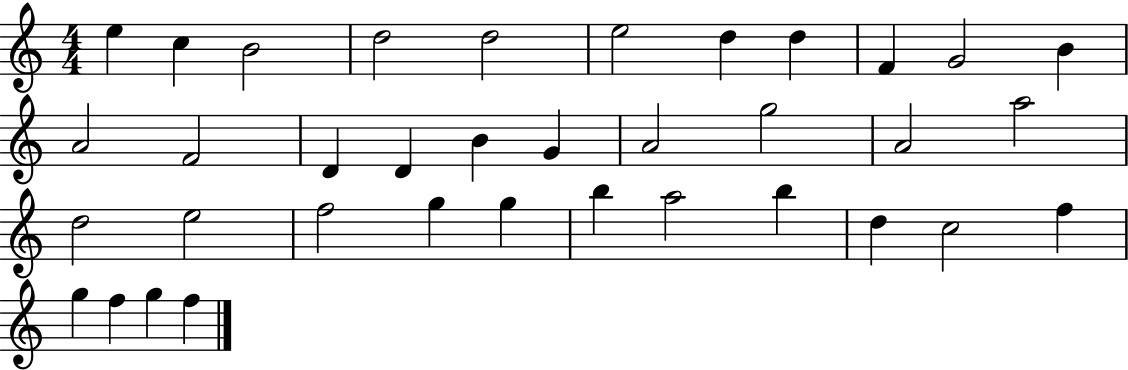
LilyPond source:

{
  \clef treble
  \numericTimeSignature
  \time 4/4
  \key c \major
  e''4 c''4 b'2 | d''2 d''2 | e''2 d''4 d''4 | f'4 g'2 b'4 | \break a'2 f'2 | d'4 d'4 b'4 g'4 | a'2 g''2 | a'2 a''2 | \break d''2 e''2 | f''2 g''4 g''4 | b''4 a''2 b''4 | d''4 c''2 f''4 | \break g''4 f''4 g''4 f''4 | \bar "|."
}